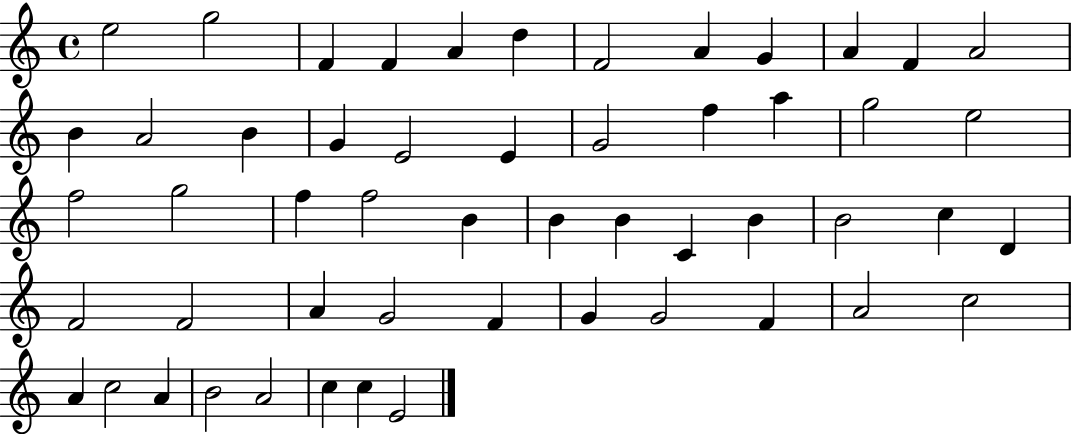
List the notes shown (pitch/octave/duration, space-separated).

E5/h G5/h F4/q F4/q A4/q D5/q F4/h A4/q G4/q A4/q F4/q A4/h B4/q A4/h B4/q G4/q E4/h E4/q G4/h F5/q A5/q G5/h E5/h F5/h G5/h F5/q F5/h B4/q B4/q B4/q C4/q B4/q B4/h C5/q D4/q F4/h F4/h A4/q G4/h F4/q G4/q G4/h F4/q A4/h C5/h A4/q C5/h A4/q B4/h A4/h C5/q C5/q E4/h